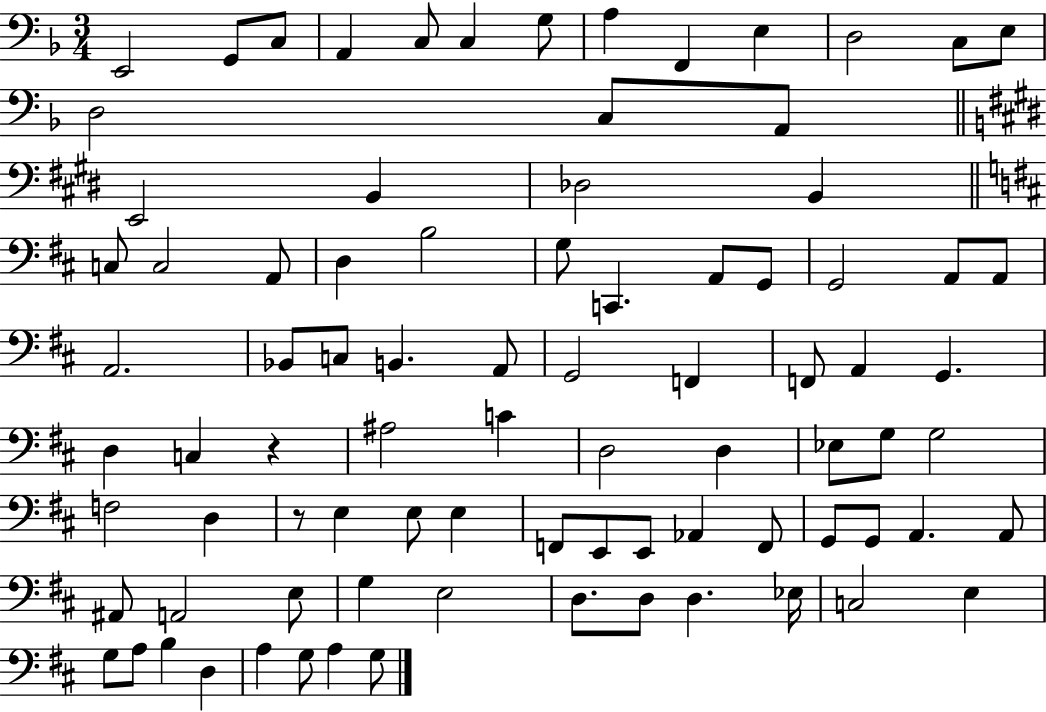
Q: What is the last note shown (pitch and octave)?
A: G3